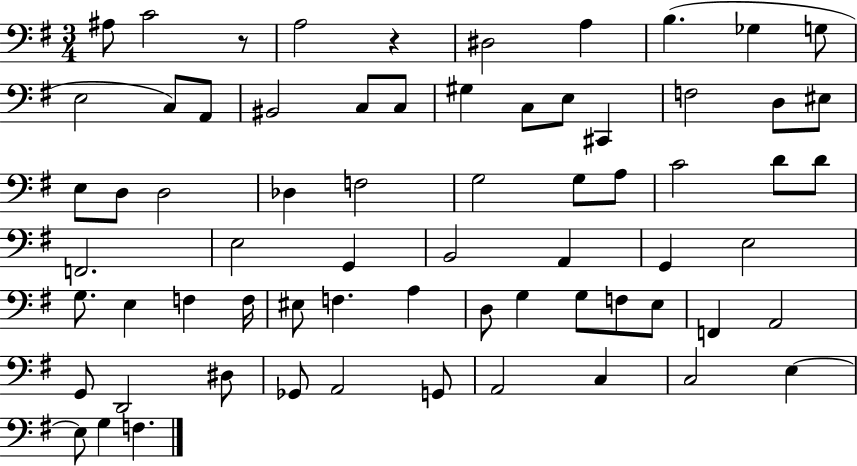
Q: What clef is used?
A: bass